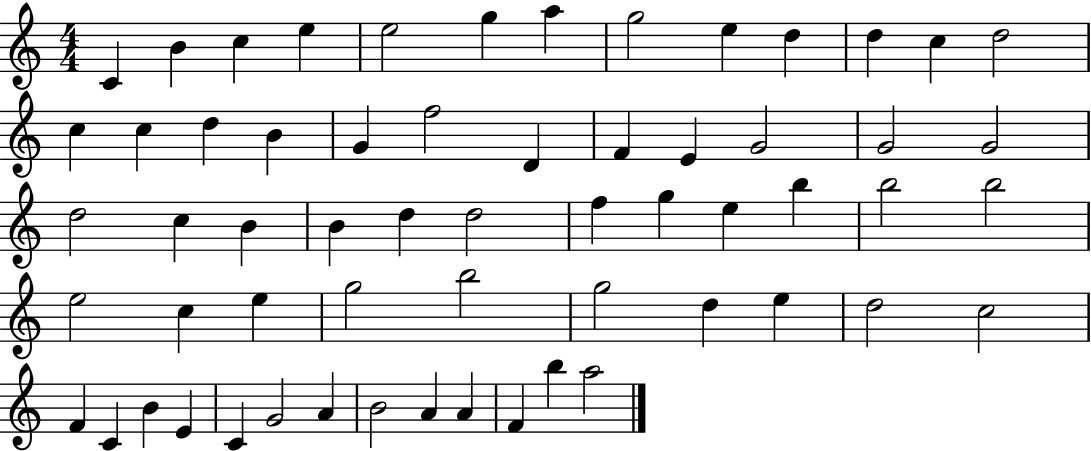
{
  \clef treble
  \numericTimeSignature
  \time 4/4
  \key c \major
  c'4 b'4 c''4 e''4 | e''2 g''4 a''4 | g''2 e''4 d''4 | d''4 c''4 d''2 | \break c''4 c''4 d''4 b'4 | g'4 f''2 d'4 | f'4 e'4 g'2 | g'2 g'2 | \break d''2 c''4 b'4 | b'4 d''4 d''2 | f''4 g''4 e''4 b''4 | b''2 b''2 | \break e''2 c''4 e''4 | g''2 b''2 | g''2 d''4 e''4 | d''2 c''2 | \break f'4 c'4 b'4 e'4 | c'4 g'2 a'4 | b'2 a'4 a'4 | f'4 b''4 a''2 | \break \bar "|."
}